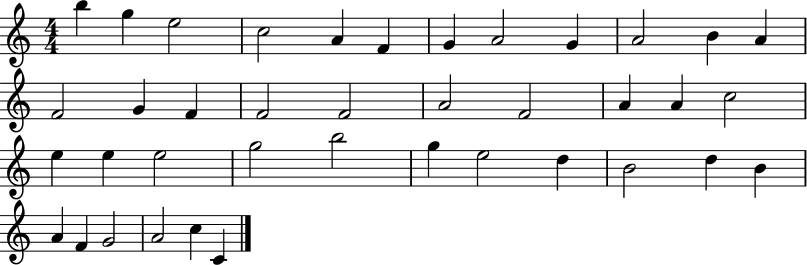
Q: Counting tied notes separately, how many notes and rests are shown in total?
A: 39